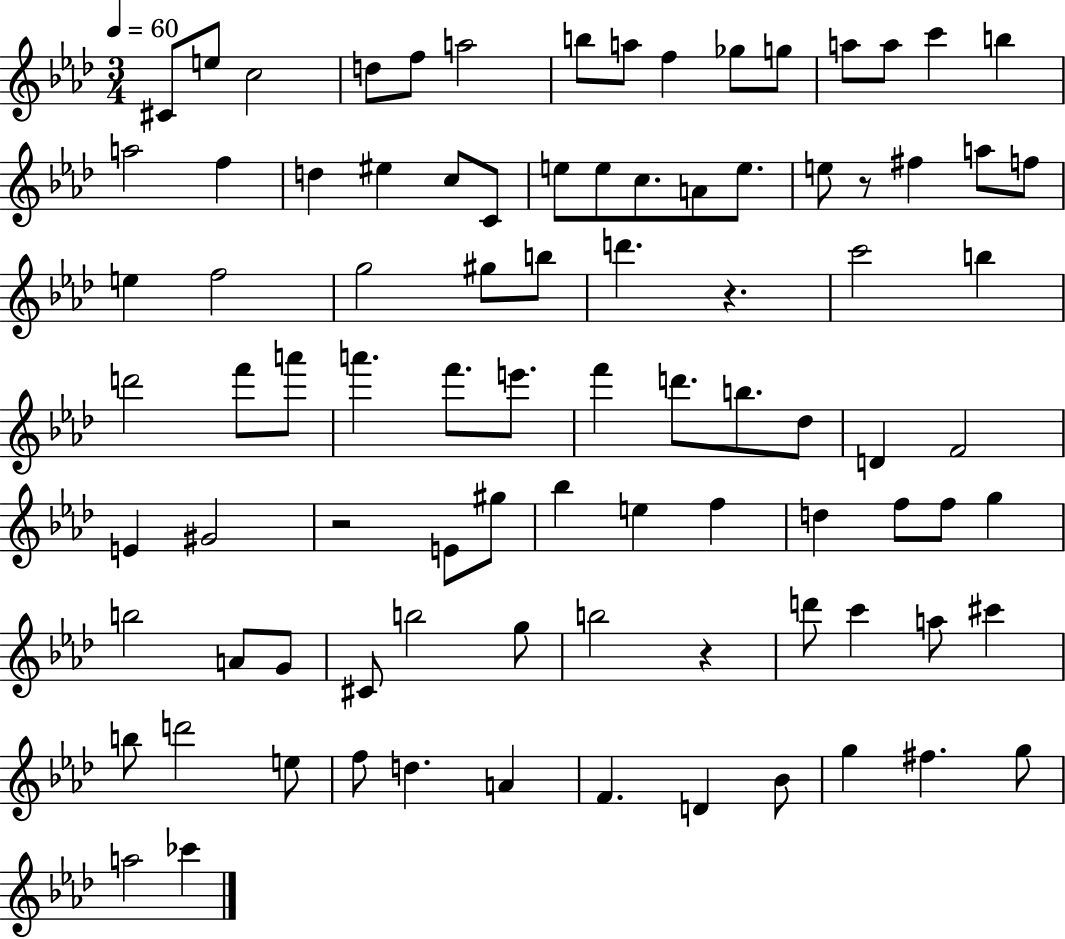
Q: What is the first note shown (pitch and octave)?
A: C#4